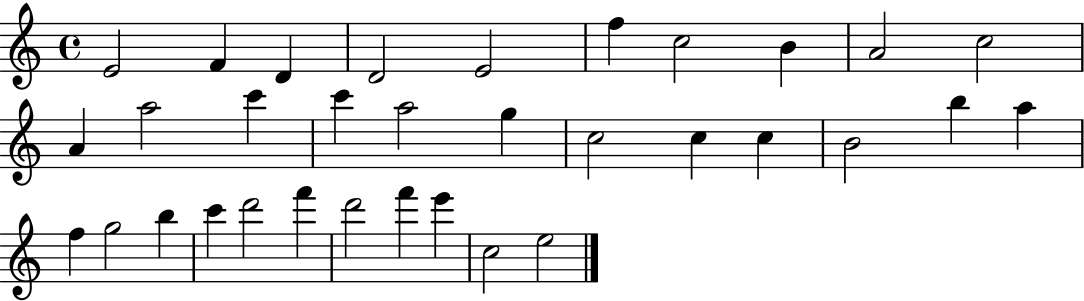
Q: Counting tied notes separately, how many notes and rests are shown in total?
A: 33